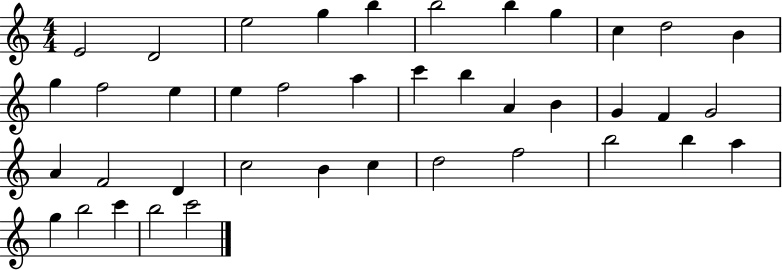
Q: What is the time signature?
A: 4/4